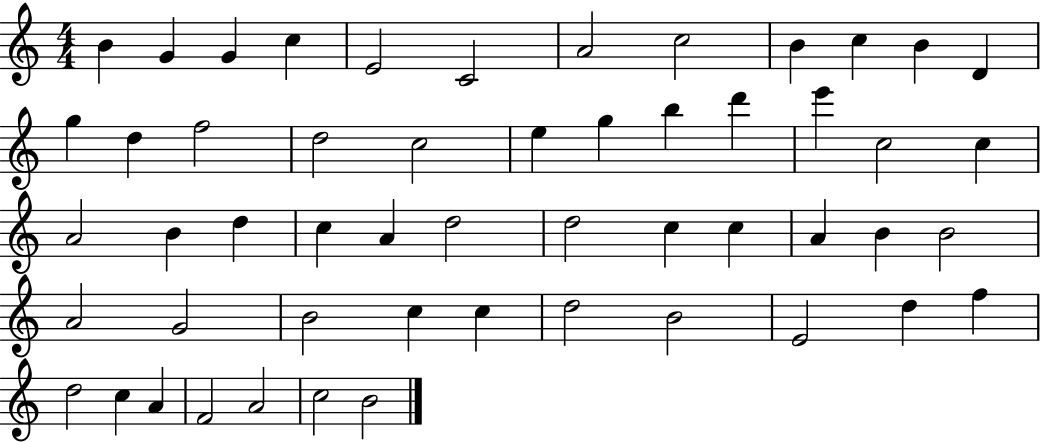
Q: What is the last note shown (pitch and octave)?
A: B4